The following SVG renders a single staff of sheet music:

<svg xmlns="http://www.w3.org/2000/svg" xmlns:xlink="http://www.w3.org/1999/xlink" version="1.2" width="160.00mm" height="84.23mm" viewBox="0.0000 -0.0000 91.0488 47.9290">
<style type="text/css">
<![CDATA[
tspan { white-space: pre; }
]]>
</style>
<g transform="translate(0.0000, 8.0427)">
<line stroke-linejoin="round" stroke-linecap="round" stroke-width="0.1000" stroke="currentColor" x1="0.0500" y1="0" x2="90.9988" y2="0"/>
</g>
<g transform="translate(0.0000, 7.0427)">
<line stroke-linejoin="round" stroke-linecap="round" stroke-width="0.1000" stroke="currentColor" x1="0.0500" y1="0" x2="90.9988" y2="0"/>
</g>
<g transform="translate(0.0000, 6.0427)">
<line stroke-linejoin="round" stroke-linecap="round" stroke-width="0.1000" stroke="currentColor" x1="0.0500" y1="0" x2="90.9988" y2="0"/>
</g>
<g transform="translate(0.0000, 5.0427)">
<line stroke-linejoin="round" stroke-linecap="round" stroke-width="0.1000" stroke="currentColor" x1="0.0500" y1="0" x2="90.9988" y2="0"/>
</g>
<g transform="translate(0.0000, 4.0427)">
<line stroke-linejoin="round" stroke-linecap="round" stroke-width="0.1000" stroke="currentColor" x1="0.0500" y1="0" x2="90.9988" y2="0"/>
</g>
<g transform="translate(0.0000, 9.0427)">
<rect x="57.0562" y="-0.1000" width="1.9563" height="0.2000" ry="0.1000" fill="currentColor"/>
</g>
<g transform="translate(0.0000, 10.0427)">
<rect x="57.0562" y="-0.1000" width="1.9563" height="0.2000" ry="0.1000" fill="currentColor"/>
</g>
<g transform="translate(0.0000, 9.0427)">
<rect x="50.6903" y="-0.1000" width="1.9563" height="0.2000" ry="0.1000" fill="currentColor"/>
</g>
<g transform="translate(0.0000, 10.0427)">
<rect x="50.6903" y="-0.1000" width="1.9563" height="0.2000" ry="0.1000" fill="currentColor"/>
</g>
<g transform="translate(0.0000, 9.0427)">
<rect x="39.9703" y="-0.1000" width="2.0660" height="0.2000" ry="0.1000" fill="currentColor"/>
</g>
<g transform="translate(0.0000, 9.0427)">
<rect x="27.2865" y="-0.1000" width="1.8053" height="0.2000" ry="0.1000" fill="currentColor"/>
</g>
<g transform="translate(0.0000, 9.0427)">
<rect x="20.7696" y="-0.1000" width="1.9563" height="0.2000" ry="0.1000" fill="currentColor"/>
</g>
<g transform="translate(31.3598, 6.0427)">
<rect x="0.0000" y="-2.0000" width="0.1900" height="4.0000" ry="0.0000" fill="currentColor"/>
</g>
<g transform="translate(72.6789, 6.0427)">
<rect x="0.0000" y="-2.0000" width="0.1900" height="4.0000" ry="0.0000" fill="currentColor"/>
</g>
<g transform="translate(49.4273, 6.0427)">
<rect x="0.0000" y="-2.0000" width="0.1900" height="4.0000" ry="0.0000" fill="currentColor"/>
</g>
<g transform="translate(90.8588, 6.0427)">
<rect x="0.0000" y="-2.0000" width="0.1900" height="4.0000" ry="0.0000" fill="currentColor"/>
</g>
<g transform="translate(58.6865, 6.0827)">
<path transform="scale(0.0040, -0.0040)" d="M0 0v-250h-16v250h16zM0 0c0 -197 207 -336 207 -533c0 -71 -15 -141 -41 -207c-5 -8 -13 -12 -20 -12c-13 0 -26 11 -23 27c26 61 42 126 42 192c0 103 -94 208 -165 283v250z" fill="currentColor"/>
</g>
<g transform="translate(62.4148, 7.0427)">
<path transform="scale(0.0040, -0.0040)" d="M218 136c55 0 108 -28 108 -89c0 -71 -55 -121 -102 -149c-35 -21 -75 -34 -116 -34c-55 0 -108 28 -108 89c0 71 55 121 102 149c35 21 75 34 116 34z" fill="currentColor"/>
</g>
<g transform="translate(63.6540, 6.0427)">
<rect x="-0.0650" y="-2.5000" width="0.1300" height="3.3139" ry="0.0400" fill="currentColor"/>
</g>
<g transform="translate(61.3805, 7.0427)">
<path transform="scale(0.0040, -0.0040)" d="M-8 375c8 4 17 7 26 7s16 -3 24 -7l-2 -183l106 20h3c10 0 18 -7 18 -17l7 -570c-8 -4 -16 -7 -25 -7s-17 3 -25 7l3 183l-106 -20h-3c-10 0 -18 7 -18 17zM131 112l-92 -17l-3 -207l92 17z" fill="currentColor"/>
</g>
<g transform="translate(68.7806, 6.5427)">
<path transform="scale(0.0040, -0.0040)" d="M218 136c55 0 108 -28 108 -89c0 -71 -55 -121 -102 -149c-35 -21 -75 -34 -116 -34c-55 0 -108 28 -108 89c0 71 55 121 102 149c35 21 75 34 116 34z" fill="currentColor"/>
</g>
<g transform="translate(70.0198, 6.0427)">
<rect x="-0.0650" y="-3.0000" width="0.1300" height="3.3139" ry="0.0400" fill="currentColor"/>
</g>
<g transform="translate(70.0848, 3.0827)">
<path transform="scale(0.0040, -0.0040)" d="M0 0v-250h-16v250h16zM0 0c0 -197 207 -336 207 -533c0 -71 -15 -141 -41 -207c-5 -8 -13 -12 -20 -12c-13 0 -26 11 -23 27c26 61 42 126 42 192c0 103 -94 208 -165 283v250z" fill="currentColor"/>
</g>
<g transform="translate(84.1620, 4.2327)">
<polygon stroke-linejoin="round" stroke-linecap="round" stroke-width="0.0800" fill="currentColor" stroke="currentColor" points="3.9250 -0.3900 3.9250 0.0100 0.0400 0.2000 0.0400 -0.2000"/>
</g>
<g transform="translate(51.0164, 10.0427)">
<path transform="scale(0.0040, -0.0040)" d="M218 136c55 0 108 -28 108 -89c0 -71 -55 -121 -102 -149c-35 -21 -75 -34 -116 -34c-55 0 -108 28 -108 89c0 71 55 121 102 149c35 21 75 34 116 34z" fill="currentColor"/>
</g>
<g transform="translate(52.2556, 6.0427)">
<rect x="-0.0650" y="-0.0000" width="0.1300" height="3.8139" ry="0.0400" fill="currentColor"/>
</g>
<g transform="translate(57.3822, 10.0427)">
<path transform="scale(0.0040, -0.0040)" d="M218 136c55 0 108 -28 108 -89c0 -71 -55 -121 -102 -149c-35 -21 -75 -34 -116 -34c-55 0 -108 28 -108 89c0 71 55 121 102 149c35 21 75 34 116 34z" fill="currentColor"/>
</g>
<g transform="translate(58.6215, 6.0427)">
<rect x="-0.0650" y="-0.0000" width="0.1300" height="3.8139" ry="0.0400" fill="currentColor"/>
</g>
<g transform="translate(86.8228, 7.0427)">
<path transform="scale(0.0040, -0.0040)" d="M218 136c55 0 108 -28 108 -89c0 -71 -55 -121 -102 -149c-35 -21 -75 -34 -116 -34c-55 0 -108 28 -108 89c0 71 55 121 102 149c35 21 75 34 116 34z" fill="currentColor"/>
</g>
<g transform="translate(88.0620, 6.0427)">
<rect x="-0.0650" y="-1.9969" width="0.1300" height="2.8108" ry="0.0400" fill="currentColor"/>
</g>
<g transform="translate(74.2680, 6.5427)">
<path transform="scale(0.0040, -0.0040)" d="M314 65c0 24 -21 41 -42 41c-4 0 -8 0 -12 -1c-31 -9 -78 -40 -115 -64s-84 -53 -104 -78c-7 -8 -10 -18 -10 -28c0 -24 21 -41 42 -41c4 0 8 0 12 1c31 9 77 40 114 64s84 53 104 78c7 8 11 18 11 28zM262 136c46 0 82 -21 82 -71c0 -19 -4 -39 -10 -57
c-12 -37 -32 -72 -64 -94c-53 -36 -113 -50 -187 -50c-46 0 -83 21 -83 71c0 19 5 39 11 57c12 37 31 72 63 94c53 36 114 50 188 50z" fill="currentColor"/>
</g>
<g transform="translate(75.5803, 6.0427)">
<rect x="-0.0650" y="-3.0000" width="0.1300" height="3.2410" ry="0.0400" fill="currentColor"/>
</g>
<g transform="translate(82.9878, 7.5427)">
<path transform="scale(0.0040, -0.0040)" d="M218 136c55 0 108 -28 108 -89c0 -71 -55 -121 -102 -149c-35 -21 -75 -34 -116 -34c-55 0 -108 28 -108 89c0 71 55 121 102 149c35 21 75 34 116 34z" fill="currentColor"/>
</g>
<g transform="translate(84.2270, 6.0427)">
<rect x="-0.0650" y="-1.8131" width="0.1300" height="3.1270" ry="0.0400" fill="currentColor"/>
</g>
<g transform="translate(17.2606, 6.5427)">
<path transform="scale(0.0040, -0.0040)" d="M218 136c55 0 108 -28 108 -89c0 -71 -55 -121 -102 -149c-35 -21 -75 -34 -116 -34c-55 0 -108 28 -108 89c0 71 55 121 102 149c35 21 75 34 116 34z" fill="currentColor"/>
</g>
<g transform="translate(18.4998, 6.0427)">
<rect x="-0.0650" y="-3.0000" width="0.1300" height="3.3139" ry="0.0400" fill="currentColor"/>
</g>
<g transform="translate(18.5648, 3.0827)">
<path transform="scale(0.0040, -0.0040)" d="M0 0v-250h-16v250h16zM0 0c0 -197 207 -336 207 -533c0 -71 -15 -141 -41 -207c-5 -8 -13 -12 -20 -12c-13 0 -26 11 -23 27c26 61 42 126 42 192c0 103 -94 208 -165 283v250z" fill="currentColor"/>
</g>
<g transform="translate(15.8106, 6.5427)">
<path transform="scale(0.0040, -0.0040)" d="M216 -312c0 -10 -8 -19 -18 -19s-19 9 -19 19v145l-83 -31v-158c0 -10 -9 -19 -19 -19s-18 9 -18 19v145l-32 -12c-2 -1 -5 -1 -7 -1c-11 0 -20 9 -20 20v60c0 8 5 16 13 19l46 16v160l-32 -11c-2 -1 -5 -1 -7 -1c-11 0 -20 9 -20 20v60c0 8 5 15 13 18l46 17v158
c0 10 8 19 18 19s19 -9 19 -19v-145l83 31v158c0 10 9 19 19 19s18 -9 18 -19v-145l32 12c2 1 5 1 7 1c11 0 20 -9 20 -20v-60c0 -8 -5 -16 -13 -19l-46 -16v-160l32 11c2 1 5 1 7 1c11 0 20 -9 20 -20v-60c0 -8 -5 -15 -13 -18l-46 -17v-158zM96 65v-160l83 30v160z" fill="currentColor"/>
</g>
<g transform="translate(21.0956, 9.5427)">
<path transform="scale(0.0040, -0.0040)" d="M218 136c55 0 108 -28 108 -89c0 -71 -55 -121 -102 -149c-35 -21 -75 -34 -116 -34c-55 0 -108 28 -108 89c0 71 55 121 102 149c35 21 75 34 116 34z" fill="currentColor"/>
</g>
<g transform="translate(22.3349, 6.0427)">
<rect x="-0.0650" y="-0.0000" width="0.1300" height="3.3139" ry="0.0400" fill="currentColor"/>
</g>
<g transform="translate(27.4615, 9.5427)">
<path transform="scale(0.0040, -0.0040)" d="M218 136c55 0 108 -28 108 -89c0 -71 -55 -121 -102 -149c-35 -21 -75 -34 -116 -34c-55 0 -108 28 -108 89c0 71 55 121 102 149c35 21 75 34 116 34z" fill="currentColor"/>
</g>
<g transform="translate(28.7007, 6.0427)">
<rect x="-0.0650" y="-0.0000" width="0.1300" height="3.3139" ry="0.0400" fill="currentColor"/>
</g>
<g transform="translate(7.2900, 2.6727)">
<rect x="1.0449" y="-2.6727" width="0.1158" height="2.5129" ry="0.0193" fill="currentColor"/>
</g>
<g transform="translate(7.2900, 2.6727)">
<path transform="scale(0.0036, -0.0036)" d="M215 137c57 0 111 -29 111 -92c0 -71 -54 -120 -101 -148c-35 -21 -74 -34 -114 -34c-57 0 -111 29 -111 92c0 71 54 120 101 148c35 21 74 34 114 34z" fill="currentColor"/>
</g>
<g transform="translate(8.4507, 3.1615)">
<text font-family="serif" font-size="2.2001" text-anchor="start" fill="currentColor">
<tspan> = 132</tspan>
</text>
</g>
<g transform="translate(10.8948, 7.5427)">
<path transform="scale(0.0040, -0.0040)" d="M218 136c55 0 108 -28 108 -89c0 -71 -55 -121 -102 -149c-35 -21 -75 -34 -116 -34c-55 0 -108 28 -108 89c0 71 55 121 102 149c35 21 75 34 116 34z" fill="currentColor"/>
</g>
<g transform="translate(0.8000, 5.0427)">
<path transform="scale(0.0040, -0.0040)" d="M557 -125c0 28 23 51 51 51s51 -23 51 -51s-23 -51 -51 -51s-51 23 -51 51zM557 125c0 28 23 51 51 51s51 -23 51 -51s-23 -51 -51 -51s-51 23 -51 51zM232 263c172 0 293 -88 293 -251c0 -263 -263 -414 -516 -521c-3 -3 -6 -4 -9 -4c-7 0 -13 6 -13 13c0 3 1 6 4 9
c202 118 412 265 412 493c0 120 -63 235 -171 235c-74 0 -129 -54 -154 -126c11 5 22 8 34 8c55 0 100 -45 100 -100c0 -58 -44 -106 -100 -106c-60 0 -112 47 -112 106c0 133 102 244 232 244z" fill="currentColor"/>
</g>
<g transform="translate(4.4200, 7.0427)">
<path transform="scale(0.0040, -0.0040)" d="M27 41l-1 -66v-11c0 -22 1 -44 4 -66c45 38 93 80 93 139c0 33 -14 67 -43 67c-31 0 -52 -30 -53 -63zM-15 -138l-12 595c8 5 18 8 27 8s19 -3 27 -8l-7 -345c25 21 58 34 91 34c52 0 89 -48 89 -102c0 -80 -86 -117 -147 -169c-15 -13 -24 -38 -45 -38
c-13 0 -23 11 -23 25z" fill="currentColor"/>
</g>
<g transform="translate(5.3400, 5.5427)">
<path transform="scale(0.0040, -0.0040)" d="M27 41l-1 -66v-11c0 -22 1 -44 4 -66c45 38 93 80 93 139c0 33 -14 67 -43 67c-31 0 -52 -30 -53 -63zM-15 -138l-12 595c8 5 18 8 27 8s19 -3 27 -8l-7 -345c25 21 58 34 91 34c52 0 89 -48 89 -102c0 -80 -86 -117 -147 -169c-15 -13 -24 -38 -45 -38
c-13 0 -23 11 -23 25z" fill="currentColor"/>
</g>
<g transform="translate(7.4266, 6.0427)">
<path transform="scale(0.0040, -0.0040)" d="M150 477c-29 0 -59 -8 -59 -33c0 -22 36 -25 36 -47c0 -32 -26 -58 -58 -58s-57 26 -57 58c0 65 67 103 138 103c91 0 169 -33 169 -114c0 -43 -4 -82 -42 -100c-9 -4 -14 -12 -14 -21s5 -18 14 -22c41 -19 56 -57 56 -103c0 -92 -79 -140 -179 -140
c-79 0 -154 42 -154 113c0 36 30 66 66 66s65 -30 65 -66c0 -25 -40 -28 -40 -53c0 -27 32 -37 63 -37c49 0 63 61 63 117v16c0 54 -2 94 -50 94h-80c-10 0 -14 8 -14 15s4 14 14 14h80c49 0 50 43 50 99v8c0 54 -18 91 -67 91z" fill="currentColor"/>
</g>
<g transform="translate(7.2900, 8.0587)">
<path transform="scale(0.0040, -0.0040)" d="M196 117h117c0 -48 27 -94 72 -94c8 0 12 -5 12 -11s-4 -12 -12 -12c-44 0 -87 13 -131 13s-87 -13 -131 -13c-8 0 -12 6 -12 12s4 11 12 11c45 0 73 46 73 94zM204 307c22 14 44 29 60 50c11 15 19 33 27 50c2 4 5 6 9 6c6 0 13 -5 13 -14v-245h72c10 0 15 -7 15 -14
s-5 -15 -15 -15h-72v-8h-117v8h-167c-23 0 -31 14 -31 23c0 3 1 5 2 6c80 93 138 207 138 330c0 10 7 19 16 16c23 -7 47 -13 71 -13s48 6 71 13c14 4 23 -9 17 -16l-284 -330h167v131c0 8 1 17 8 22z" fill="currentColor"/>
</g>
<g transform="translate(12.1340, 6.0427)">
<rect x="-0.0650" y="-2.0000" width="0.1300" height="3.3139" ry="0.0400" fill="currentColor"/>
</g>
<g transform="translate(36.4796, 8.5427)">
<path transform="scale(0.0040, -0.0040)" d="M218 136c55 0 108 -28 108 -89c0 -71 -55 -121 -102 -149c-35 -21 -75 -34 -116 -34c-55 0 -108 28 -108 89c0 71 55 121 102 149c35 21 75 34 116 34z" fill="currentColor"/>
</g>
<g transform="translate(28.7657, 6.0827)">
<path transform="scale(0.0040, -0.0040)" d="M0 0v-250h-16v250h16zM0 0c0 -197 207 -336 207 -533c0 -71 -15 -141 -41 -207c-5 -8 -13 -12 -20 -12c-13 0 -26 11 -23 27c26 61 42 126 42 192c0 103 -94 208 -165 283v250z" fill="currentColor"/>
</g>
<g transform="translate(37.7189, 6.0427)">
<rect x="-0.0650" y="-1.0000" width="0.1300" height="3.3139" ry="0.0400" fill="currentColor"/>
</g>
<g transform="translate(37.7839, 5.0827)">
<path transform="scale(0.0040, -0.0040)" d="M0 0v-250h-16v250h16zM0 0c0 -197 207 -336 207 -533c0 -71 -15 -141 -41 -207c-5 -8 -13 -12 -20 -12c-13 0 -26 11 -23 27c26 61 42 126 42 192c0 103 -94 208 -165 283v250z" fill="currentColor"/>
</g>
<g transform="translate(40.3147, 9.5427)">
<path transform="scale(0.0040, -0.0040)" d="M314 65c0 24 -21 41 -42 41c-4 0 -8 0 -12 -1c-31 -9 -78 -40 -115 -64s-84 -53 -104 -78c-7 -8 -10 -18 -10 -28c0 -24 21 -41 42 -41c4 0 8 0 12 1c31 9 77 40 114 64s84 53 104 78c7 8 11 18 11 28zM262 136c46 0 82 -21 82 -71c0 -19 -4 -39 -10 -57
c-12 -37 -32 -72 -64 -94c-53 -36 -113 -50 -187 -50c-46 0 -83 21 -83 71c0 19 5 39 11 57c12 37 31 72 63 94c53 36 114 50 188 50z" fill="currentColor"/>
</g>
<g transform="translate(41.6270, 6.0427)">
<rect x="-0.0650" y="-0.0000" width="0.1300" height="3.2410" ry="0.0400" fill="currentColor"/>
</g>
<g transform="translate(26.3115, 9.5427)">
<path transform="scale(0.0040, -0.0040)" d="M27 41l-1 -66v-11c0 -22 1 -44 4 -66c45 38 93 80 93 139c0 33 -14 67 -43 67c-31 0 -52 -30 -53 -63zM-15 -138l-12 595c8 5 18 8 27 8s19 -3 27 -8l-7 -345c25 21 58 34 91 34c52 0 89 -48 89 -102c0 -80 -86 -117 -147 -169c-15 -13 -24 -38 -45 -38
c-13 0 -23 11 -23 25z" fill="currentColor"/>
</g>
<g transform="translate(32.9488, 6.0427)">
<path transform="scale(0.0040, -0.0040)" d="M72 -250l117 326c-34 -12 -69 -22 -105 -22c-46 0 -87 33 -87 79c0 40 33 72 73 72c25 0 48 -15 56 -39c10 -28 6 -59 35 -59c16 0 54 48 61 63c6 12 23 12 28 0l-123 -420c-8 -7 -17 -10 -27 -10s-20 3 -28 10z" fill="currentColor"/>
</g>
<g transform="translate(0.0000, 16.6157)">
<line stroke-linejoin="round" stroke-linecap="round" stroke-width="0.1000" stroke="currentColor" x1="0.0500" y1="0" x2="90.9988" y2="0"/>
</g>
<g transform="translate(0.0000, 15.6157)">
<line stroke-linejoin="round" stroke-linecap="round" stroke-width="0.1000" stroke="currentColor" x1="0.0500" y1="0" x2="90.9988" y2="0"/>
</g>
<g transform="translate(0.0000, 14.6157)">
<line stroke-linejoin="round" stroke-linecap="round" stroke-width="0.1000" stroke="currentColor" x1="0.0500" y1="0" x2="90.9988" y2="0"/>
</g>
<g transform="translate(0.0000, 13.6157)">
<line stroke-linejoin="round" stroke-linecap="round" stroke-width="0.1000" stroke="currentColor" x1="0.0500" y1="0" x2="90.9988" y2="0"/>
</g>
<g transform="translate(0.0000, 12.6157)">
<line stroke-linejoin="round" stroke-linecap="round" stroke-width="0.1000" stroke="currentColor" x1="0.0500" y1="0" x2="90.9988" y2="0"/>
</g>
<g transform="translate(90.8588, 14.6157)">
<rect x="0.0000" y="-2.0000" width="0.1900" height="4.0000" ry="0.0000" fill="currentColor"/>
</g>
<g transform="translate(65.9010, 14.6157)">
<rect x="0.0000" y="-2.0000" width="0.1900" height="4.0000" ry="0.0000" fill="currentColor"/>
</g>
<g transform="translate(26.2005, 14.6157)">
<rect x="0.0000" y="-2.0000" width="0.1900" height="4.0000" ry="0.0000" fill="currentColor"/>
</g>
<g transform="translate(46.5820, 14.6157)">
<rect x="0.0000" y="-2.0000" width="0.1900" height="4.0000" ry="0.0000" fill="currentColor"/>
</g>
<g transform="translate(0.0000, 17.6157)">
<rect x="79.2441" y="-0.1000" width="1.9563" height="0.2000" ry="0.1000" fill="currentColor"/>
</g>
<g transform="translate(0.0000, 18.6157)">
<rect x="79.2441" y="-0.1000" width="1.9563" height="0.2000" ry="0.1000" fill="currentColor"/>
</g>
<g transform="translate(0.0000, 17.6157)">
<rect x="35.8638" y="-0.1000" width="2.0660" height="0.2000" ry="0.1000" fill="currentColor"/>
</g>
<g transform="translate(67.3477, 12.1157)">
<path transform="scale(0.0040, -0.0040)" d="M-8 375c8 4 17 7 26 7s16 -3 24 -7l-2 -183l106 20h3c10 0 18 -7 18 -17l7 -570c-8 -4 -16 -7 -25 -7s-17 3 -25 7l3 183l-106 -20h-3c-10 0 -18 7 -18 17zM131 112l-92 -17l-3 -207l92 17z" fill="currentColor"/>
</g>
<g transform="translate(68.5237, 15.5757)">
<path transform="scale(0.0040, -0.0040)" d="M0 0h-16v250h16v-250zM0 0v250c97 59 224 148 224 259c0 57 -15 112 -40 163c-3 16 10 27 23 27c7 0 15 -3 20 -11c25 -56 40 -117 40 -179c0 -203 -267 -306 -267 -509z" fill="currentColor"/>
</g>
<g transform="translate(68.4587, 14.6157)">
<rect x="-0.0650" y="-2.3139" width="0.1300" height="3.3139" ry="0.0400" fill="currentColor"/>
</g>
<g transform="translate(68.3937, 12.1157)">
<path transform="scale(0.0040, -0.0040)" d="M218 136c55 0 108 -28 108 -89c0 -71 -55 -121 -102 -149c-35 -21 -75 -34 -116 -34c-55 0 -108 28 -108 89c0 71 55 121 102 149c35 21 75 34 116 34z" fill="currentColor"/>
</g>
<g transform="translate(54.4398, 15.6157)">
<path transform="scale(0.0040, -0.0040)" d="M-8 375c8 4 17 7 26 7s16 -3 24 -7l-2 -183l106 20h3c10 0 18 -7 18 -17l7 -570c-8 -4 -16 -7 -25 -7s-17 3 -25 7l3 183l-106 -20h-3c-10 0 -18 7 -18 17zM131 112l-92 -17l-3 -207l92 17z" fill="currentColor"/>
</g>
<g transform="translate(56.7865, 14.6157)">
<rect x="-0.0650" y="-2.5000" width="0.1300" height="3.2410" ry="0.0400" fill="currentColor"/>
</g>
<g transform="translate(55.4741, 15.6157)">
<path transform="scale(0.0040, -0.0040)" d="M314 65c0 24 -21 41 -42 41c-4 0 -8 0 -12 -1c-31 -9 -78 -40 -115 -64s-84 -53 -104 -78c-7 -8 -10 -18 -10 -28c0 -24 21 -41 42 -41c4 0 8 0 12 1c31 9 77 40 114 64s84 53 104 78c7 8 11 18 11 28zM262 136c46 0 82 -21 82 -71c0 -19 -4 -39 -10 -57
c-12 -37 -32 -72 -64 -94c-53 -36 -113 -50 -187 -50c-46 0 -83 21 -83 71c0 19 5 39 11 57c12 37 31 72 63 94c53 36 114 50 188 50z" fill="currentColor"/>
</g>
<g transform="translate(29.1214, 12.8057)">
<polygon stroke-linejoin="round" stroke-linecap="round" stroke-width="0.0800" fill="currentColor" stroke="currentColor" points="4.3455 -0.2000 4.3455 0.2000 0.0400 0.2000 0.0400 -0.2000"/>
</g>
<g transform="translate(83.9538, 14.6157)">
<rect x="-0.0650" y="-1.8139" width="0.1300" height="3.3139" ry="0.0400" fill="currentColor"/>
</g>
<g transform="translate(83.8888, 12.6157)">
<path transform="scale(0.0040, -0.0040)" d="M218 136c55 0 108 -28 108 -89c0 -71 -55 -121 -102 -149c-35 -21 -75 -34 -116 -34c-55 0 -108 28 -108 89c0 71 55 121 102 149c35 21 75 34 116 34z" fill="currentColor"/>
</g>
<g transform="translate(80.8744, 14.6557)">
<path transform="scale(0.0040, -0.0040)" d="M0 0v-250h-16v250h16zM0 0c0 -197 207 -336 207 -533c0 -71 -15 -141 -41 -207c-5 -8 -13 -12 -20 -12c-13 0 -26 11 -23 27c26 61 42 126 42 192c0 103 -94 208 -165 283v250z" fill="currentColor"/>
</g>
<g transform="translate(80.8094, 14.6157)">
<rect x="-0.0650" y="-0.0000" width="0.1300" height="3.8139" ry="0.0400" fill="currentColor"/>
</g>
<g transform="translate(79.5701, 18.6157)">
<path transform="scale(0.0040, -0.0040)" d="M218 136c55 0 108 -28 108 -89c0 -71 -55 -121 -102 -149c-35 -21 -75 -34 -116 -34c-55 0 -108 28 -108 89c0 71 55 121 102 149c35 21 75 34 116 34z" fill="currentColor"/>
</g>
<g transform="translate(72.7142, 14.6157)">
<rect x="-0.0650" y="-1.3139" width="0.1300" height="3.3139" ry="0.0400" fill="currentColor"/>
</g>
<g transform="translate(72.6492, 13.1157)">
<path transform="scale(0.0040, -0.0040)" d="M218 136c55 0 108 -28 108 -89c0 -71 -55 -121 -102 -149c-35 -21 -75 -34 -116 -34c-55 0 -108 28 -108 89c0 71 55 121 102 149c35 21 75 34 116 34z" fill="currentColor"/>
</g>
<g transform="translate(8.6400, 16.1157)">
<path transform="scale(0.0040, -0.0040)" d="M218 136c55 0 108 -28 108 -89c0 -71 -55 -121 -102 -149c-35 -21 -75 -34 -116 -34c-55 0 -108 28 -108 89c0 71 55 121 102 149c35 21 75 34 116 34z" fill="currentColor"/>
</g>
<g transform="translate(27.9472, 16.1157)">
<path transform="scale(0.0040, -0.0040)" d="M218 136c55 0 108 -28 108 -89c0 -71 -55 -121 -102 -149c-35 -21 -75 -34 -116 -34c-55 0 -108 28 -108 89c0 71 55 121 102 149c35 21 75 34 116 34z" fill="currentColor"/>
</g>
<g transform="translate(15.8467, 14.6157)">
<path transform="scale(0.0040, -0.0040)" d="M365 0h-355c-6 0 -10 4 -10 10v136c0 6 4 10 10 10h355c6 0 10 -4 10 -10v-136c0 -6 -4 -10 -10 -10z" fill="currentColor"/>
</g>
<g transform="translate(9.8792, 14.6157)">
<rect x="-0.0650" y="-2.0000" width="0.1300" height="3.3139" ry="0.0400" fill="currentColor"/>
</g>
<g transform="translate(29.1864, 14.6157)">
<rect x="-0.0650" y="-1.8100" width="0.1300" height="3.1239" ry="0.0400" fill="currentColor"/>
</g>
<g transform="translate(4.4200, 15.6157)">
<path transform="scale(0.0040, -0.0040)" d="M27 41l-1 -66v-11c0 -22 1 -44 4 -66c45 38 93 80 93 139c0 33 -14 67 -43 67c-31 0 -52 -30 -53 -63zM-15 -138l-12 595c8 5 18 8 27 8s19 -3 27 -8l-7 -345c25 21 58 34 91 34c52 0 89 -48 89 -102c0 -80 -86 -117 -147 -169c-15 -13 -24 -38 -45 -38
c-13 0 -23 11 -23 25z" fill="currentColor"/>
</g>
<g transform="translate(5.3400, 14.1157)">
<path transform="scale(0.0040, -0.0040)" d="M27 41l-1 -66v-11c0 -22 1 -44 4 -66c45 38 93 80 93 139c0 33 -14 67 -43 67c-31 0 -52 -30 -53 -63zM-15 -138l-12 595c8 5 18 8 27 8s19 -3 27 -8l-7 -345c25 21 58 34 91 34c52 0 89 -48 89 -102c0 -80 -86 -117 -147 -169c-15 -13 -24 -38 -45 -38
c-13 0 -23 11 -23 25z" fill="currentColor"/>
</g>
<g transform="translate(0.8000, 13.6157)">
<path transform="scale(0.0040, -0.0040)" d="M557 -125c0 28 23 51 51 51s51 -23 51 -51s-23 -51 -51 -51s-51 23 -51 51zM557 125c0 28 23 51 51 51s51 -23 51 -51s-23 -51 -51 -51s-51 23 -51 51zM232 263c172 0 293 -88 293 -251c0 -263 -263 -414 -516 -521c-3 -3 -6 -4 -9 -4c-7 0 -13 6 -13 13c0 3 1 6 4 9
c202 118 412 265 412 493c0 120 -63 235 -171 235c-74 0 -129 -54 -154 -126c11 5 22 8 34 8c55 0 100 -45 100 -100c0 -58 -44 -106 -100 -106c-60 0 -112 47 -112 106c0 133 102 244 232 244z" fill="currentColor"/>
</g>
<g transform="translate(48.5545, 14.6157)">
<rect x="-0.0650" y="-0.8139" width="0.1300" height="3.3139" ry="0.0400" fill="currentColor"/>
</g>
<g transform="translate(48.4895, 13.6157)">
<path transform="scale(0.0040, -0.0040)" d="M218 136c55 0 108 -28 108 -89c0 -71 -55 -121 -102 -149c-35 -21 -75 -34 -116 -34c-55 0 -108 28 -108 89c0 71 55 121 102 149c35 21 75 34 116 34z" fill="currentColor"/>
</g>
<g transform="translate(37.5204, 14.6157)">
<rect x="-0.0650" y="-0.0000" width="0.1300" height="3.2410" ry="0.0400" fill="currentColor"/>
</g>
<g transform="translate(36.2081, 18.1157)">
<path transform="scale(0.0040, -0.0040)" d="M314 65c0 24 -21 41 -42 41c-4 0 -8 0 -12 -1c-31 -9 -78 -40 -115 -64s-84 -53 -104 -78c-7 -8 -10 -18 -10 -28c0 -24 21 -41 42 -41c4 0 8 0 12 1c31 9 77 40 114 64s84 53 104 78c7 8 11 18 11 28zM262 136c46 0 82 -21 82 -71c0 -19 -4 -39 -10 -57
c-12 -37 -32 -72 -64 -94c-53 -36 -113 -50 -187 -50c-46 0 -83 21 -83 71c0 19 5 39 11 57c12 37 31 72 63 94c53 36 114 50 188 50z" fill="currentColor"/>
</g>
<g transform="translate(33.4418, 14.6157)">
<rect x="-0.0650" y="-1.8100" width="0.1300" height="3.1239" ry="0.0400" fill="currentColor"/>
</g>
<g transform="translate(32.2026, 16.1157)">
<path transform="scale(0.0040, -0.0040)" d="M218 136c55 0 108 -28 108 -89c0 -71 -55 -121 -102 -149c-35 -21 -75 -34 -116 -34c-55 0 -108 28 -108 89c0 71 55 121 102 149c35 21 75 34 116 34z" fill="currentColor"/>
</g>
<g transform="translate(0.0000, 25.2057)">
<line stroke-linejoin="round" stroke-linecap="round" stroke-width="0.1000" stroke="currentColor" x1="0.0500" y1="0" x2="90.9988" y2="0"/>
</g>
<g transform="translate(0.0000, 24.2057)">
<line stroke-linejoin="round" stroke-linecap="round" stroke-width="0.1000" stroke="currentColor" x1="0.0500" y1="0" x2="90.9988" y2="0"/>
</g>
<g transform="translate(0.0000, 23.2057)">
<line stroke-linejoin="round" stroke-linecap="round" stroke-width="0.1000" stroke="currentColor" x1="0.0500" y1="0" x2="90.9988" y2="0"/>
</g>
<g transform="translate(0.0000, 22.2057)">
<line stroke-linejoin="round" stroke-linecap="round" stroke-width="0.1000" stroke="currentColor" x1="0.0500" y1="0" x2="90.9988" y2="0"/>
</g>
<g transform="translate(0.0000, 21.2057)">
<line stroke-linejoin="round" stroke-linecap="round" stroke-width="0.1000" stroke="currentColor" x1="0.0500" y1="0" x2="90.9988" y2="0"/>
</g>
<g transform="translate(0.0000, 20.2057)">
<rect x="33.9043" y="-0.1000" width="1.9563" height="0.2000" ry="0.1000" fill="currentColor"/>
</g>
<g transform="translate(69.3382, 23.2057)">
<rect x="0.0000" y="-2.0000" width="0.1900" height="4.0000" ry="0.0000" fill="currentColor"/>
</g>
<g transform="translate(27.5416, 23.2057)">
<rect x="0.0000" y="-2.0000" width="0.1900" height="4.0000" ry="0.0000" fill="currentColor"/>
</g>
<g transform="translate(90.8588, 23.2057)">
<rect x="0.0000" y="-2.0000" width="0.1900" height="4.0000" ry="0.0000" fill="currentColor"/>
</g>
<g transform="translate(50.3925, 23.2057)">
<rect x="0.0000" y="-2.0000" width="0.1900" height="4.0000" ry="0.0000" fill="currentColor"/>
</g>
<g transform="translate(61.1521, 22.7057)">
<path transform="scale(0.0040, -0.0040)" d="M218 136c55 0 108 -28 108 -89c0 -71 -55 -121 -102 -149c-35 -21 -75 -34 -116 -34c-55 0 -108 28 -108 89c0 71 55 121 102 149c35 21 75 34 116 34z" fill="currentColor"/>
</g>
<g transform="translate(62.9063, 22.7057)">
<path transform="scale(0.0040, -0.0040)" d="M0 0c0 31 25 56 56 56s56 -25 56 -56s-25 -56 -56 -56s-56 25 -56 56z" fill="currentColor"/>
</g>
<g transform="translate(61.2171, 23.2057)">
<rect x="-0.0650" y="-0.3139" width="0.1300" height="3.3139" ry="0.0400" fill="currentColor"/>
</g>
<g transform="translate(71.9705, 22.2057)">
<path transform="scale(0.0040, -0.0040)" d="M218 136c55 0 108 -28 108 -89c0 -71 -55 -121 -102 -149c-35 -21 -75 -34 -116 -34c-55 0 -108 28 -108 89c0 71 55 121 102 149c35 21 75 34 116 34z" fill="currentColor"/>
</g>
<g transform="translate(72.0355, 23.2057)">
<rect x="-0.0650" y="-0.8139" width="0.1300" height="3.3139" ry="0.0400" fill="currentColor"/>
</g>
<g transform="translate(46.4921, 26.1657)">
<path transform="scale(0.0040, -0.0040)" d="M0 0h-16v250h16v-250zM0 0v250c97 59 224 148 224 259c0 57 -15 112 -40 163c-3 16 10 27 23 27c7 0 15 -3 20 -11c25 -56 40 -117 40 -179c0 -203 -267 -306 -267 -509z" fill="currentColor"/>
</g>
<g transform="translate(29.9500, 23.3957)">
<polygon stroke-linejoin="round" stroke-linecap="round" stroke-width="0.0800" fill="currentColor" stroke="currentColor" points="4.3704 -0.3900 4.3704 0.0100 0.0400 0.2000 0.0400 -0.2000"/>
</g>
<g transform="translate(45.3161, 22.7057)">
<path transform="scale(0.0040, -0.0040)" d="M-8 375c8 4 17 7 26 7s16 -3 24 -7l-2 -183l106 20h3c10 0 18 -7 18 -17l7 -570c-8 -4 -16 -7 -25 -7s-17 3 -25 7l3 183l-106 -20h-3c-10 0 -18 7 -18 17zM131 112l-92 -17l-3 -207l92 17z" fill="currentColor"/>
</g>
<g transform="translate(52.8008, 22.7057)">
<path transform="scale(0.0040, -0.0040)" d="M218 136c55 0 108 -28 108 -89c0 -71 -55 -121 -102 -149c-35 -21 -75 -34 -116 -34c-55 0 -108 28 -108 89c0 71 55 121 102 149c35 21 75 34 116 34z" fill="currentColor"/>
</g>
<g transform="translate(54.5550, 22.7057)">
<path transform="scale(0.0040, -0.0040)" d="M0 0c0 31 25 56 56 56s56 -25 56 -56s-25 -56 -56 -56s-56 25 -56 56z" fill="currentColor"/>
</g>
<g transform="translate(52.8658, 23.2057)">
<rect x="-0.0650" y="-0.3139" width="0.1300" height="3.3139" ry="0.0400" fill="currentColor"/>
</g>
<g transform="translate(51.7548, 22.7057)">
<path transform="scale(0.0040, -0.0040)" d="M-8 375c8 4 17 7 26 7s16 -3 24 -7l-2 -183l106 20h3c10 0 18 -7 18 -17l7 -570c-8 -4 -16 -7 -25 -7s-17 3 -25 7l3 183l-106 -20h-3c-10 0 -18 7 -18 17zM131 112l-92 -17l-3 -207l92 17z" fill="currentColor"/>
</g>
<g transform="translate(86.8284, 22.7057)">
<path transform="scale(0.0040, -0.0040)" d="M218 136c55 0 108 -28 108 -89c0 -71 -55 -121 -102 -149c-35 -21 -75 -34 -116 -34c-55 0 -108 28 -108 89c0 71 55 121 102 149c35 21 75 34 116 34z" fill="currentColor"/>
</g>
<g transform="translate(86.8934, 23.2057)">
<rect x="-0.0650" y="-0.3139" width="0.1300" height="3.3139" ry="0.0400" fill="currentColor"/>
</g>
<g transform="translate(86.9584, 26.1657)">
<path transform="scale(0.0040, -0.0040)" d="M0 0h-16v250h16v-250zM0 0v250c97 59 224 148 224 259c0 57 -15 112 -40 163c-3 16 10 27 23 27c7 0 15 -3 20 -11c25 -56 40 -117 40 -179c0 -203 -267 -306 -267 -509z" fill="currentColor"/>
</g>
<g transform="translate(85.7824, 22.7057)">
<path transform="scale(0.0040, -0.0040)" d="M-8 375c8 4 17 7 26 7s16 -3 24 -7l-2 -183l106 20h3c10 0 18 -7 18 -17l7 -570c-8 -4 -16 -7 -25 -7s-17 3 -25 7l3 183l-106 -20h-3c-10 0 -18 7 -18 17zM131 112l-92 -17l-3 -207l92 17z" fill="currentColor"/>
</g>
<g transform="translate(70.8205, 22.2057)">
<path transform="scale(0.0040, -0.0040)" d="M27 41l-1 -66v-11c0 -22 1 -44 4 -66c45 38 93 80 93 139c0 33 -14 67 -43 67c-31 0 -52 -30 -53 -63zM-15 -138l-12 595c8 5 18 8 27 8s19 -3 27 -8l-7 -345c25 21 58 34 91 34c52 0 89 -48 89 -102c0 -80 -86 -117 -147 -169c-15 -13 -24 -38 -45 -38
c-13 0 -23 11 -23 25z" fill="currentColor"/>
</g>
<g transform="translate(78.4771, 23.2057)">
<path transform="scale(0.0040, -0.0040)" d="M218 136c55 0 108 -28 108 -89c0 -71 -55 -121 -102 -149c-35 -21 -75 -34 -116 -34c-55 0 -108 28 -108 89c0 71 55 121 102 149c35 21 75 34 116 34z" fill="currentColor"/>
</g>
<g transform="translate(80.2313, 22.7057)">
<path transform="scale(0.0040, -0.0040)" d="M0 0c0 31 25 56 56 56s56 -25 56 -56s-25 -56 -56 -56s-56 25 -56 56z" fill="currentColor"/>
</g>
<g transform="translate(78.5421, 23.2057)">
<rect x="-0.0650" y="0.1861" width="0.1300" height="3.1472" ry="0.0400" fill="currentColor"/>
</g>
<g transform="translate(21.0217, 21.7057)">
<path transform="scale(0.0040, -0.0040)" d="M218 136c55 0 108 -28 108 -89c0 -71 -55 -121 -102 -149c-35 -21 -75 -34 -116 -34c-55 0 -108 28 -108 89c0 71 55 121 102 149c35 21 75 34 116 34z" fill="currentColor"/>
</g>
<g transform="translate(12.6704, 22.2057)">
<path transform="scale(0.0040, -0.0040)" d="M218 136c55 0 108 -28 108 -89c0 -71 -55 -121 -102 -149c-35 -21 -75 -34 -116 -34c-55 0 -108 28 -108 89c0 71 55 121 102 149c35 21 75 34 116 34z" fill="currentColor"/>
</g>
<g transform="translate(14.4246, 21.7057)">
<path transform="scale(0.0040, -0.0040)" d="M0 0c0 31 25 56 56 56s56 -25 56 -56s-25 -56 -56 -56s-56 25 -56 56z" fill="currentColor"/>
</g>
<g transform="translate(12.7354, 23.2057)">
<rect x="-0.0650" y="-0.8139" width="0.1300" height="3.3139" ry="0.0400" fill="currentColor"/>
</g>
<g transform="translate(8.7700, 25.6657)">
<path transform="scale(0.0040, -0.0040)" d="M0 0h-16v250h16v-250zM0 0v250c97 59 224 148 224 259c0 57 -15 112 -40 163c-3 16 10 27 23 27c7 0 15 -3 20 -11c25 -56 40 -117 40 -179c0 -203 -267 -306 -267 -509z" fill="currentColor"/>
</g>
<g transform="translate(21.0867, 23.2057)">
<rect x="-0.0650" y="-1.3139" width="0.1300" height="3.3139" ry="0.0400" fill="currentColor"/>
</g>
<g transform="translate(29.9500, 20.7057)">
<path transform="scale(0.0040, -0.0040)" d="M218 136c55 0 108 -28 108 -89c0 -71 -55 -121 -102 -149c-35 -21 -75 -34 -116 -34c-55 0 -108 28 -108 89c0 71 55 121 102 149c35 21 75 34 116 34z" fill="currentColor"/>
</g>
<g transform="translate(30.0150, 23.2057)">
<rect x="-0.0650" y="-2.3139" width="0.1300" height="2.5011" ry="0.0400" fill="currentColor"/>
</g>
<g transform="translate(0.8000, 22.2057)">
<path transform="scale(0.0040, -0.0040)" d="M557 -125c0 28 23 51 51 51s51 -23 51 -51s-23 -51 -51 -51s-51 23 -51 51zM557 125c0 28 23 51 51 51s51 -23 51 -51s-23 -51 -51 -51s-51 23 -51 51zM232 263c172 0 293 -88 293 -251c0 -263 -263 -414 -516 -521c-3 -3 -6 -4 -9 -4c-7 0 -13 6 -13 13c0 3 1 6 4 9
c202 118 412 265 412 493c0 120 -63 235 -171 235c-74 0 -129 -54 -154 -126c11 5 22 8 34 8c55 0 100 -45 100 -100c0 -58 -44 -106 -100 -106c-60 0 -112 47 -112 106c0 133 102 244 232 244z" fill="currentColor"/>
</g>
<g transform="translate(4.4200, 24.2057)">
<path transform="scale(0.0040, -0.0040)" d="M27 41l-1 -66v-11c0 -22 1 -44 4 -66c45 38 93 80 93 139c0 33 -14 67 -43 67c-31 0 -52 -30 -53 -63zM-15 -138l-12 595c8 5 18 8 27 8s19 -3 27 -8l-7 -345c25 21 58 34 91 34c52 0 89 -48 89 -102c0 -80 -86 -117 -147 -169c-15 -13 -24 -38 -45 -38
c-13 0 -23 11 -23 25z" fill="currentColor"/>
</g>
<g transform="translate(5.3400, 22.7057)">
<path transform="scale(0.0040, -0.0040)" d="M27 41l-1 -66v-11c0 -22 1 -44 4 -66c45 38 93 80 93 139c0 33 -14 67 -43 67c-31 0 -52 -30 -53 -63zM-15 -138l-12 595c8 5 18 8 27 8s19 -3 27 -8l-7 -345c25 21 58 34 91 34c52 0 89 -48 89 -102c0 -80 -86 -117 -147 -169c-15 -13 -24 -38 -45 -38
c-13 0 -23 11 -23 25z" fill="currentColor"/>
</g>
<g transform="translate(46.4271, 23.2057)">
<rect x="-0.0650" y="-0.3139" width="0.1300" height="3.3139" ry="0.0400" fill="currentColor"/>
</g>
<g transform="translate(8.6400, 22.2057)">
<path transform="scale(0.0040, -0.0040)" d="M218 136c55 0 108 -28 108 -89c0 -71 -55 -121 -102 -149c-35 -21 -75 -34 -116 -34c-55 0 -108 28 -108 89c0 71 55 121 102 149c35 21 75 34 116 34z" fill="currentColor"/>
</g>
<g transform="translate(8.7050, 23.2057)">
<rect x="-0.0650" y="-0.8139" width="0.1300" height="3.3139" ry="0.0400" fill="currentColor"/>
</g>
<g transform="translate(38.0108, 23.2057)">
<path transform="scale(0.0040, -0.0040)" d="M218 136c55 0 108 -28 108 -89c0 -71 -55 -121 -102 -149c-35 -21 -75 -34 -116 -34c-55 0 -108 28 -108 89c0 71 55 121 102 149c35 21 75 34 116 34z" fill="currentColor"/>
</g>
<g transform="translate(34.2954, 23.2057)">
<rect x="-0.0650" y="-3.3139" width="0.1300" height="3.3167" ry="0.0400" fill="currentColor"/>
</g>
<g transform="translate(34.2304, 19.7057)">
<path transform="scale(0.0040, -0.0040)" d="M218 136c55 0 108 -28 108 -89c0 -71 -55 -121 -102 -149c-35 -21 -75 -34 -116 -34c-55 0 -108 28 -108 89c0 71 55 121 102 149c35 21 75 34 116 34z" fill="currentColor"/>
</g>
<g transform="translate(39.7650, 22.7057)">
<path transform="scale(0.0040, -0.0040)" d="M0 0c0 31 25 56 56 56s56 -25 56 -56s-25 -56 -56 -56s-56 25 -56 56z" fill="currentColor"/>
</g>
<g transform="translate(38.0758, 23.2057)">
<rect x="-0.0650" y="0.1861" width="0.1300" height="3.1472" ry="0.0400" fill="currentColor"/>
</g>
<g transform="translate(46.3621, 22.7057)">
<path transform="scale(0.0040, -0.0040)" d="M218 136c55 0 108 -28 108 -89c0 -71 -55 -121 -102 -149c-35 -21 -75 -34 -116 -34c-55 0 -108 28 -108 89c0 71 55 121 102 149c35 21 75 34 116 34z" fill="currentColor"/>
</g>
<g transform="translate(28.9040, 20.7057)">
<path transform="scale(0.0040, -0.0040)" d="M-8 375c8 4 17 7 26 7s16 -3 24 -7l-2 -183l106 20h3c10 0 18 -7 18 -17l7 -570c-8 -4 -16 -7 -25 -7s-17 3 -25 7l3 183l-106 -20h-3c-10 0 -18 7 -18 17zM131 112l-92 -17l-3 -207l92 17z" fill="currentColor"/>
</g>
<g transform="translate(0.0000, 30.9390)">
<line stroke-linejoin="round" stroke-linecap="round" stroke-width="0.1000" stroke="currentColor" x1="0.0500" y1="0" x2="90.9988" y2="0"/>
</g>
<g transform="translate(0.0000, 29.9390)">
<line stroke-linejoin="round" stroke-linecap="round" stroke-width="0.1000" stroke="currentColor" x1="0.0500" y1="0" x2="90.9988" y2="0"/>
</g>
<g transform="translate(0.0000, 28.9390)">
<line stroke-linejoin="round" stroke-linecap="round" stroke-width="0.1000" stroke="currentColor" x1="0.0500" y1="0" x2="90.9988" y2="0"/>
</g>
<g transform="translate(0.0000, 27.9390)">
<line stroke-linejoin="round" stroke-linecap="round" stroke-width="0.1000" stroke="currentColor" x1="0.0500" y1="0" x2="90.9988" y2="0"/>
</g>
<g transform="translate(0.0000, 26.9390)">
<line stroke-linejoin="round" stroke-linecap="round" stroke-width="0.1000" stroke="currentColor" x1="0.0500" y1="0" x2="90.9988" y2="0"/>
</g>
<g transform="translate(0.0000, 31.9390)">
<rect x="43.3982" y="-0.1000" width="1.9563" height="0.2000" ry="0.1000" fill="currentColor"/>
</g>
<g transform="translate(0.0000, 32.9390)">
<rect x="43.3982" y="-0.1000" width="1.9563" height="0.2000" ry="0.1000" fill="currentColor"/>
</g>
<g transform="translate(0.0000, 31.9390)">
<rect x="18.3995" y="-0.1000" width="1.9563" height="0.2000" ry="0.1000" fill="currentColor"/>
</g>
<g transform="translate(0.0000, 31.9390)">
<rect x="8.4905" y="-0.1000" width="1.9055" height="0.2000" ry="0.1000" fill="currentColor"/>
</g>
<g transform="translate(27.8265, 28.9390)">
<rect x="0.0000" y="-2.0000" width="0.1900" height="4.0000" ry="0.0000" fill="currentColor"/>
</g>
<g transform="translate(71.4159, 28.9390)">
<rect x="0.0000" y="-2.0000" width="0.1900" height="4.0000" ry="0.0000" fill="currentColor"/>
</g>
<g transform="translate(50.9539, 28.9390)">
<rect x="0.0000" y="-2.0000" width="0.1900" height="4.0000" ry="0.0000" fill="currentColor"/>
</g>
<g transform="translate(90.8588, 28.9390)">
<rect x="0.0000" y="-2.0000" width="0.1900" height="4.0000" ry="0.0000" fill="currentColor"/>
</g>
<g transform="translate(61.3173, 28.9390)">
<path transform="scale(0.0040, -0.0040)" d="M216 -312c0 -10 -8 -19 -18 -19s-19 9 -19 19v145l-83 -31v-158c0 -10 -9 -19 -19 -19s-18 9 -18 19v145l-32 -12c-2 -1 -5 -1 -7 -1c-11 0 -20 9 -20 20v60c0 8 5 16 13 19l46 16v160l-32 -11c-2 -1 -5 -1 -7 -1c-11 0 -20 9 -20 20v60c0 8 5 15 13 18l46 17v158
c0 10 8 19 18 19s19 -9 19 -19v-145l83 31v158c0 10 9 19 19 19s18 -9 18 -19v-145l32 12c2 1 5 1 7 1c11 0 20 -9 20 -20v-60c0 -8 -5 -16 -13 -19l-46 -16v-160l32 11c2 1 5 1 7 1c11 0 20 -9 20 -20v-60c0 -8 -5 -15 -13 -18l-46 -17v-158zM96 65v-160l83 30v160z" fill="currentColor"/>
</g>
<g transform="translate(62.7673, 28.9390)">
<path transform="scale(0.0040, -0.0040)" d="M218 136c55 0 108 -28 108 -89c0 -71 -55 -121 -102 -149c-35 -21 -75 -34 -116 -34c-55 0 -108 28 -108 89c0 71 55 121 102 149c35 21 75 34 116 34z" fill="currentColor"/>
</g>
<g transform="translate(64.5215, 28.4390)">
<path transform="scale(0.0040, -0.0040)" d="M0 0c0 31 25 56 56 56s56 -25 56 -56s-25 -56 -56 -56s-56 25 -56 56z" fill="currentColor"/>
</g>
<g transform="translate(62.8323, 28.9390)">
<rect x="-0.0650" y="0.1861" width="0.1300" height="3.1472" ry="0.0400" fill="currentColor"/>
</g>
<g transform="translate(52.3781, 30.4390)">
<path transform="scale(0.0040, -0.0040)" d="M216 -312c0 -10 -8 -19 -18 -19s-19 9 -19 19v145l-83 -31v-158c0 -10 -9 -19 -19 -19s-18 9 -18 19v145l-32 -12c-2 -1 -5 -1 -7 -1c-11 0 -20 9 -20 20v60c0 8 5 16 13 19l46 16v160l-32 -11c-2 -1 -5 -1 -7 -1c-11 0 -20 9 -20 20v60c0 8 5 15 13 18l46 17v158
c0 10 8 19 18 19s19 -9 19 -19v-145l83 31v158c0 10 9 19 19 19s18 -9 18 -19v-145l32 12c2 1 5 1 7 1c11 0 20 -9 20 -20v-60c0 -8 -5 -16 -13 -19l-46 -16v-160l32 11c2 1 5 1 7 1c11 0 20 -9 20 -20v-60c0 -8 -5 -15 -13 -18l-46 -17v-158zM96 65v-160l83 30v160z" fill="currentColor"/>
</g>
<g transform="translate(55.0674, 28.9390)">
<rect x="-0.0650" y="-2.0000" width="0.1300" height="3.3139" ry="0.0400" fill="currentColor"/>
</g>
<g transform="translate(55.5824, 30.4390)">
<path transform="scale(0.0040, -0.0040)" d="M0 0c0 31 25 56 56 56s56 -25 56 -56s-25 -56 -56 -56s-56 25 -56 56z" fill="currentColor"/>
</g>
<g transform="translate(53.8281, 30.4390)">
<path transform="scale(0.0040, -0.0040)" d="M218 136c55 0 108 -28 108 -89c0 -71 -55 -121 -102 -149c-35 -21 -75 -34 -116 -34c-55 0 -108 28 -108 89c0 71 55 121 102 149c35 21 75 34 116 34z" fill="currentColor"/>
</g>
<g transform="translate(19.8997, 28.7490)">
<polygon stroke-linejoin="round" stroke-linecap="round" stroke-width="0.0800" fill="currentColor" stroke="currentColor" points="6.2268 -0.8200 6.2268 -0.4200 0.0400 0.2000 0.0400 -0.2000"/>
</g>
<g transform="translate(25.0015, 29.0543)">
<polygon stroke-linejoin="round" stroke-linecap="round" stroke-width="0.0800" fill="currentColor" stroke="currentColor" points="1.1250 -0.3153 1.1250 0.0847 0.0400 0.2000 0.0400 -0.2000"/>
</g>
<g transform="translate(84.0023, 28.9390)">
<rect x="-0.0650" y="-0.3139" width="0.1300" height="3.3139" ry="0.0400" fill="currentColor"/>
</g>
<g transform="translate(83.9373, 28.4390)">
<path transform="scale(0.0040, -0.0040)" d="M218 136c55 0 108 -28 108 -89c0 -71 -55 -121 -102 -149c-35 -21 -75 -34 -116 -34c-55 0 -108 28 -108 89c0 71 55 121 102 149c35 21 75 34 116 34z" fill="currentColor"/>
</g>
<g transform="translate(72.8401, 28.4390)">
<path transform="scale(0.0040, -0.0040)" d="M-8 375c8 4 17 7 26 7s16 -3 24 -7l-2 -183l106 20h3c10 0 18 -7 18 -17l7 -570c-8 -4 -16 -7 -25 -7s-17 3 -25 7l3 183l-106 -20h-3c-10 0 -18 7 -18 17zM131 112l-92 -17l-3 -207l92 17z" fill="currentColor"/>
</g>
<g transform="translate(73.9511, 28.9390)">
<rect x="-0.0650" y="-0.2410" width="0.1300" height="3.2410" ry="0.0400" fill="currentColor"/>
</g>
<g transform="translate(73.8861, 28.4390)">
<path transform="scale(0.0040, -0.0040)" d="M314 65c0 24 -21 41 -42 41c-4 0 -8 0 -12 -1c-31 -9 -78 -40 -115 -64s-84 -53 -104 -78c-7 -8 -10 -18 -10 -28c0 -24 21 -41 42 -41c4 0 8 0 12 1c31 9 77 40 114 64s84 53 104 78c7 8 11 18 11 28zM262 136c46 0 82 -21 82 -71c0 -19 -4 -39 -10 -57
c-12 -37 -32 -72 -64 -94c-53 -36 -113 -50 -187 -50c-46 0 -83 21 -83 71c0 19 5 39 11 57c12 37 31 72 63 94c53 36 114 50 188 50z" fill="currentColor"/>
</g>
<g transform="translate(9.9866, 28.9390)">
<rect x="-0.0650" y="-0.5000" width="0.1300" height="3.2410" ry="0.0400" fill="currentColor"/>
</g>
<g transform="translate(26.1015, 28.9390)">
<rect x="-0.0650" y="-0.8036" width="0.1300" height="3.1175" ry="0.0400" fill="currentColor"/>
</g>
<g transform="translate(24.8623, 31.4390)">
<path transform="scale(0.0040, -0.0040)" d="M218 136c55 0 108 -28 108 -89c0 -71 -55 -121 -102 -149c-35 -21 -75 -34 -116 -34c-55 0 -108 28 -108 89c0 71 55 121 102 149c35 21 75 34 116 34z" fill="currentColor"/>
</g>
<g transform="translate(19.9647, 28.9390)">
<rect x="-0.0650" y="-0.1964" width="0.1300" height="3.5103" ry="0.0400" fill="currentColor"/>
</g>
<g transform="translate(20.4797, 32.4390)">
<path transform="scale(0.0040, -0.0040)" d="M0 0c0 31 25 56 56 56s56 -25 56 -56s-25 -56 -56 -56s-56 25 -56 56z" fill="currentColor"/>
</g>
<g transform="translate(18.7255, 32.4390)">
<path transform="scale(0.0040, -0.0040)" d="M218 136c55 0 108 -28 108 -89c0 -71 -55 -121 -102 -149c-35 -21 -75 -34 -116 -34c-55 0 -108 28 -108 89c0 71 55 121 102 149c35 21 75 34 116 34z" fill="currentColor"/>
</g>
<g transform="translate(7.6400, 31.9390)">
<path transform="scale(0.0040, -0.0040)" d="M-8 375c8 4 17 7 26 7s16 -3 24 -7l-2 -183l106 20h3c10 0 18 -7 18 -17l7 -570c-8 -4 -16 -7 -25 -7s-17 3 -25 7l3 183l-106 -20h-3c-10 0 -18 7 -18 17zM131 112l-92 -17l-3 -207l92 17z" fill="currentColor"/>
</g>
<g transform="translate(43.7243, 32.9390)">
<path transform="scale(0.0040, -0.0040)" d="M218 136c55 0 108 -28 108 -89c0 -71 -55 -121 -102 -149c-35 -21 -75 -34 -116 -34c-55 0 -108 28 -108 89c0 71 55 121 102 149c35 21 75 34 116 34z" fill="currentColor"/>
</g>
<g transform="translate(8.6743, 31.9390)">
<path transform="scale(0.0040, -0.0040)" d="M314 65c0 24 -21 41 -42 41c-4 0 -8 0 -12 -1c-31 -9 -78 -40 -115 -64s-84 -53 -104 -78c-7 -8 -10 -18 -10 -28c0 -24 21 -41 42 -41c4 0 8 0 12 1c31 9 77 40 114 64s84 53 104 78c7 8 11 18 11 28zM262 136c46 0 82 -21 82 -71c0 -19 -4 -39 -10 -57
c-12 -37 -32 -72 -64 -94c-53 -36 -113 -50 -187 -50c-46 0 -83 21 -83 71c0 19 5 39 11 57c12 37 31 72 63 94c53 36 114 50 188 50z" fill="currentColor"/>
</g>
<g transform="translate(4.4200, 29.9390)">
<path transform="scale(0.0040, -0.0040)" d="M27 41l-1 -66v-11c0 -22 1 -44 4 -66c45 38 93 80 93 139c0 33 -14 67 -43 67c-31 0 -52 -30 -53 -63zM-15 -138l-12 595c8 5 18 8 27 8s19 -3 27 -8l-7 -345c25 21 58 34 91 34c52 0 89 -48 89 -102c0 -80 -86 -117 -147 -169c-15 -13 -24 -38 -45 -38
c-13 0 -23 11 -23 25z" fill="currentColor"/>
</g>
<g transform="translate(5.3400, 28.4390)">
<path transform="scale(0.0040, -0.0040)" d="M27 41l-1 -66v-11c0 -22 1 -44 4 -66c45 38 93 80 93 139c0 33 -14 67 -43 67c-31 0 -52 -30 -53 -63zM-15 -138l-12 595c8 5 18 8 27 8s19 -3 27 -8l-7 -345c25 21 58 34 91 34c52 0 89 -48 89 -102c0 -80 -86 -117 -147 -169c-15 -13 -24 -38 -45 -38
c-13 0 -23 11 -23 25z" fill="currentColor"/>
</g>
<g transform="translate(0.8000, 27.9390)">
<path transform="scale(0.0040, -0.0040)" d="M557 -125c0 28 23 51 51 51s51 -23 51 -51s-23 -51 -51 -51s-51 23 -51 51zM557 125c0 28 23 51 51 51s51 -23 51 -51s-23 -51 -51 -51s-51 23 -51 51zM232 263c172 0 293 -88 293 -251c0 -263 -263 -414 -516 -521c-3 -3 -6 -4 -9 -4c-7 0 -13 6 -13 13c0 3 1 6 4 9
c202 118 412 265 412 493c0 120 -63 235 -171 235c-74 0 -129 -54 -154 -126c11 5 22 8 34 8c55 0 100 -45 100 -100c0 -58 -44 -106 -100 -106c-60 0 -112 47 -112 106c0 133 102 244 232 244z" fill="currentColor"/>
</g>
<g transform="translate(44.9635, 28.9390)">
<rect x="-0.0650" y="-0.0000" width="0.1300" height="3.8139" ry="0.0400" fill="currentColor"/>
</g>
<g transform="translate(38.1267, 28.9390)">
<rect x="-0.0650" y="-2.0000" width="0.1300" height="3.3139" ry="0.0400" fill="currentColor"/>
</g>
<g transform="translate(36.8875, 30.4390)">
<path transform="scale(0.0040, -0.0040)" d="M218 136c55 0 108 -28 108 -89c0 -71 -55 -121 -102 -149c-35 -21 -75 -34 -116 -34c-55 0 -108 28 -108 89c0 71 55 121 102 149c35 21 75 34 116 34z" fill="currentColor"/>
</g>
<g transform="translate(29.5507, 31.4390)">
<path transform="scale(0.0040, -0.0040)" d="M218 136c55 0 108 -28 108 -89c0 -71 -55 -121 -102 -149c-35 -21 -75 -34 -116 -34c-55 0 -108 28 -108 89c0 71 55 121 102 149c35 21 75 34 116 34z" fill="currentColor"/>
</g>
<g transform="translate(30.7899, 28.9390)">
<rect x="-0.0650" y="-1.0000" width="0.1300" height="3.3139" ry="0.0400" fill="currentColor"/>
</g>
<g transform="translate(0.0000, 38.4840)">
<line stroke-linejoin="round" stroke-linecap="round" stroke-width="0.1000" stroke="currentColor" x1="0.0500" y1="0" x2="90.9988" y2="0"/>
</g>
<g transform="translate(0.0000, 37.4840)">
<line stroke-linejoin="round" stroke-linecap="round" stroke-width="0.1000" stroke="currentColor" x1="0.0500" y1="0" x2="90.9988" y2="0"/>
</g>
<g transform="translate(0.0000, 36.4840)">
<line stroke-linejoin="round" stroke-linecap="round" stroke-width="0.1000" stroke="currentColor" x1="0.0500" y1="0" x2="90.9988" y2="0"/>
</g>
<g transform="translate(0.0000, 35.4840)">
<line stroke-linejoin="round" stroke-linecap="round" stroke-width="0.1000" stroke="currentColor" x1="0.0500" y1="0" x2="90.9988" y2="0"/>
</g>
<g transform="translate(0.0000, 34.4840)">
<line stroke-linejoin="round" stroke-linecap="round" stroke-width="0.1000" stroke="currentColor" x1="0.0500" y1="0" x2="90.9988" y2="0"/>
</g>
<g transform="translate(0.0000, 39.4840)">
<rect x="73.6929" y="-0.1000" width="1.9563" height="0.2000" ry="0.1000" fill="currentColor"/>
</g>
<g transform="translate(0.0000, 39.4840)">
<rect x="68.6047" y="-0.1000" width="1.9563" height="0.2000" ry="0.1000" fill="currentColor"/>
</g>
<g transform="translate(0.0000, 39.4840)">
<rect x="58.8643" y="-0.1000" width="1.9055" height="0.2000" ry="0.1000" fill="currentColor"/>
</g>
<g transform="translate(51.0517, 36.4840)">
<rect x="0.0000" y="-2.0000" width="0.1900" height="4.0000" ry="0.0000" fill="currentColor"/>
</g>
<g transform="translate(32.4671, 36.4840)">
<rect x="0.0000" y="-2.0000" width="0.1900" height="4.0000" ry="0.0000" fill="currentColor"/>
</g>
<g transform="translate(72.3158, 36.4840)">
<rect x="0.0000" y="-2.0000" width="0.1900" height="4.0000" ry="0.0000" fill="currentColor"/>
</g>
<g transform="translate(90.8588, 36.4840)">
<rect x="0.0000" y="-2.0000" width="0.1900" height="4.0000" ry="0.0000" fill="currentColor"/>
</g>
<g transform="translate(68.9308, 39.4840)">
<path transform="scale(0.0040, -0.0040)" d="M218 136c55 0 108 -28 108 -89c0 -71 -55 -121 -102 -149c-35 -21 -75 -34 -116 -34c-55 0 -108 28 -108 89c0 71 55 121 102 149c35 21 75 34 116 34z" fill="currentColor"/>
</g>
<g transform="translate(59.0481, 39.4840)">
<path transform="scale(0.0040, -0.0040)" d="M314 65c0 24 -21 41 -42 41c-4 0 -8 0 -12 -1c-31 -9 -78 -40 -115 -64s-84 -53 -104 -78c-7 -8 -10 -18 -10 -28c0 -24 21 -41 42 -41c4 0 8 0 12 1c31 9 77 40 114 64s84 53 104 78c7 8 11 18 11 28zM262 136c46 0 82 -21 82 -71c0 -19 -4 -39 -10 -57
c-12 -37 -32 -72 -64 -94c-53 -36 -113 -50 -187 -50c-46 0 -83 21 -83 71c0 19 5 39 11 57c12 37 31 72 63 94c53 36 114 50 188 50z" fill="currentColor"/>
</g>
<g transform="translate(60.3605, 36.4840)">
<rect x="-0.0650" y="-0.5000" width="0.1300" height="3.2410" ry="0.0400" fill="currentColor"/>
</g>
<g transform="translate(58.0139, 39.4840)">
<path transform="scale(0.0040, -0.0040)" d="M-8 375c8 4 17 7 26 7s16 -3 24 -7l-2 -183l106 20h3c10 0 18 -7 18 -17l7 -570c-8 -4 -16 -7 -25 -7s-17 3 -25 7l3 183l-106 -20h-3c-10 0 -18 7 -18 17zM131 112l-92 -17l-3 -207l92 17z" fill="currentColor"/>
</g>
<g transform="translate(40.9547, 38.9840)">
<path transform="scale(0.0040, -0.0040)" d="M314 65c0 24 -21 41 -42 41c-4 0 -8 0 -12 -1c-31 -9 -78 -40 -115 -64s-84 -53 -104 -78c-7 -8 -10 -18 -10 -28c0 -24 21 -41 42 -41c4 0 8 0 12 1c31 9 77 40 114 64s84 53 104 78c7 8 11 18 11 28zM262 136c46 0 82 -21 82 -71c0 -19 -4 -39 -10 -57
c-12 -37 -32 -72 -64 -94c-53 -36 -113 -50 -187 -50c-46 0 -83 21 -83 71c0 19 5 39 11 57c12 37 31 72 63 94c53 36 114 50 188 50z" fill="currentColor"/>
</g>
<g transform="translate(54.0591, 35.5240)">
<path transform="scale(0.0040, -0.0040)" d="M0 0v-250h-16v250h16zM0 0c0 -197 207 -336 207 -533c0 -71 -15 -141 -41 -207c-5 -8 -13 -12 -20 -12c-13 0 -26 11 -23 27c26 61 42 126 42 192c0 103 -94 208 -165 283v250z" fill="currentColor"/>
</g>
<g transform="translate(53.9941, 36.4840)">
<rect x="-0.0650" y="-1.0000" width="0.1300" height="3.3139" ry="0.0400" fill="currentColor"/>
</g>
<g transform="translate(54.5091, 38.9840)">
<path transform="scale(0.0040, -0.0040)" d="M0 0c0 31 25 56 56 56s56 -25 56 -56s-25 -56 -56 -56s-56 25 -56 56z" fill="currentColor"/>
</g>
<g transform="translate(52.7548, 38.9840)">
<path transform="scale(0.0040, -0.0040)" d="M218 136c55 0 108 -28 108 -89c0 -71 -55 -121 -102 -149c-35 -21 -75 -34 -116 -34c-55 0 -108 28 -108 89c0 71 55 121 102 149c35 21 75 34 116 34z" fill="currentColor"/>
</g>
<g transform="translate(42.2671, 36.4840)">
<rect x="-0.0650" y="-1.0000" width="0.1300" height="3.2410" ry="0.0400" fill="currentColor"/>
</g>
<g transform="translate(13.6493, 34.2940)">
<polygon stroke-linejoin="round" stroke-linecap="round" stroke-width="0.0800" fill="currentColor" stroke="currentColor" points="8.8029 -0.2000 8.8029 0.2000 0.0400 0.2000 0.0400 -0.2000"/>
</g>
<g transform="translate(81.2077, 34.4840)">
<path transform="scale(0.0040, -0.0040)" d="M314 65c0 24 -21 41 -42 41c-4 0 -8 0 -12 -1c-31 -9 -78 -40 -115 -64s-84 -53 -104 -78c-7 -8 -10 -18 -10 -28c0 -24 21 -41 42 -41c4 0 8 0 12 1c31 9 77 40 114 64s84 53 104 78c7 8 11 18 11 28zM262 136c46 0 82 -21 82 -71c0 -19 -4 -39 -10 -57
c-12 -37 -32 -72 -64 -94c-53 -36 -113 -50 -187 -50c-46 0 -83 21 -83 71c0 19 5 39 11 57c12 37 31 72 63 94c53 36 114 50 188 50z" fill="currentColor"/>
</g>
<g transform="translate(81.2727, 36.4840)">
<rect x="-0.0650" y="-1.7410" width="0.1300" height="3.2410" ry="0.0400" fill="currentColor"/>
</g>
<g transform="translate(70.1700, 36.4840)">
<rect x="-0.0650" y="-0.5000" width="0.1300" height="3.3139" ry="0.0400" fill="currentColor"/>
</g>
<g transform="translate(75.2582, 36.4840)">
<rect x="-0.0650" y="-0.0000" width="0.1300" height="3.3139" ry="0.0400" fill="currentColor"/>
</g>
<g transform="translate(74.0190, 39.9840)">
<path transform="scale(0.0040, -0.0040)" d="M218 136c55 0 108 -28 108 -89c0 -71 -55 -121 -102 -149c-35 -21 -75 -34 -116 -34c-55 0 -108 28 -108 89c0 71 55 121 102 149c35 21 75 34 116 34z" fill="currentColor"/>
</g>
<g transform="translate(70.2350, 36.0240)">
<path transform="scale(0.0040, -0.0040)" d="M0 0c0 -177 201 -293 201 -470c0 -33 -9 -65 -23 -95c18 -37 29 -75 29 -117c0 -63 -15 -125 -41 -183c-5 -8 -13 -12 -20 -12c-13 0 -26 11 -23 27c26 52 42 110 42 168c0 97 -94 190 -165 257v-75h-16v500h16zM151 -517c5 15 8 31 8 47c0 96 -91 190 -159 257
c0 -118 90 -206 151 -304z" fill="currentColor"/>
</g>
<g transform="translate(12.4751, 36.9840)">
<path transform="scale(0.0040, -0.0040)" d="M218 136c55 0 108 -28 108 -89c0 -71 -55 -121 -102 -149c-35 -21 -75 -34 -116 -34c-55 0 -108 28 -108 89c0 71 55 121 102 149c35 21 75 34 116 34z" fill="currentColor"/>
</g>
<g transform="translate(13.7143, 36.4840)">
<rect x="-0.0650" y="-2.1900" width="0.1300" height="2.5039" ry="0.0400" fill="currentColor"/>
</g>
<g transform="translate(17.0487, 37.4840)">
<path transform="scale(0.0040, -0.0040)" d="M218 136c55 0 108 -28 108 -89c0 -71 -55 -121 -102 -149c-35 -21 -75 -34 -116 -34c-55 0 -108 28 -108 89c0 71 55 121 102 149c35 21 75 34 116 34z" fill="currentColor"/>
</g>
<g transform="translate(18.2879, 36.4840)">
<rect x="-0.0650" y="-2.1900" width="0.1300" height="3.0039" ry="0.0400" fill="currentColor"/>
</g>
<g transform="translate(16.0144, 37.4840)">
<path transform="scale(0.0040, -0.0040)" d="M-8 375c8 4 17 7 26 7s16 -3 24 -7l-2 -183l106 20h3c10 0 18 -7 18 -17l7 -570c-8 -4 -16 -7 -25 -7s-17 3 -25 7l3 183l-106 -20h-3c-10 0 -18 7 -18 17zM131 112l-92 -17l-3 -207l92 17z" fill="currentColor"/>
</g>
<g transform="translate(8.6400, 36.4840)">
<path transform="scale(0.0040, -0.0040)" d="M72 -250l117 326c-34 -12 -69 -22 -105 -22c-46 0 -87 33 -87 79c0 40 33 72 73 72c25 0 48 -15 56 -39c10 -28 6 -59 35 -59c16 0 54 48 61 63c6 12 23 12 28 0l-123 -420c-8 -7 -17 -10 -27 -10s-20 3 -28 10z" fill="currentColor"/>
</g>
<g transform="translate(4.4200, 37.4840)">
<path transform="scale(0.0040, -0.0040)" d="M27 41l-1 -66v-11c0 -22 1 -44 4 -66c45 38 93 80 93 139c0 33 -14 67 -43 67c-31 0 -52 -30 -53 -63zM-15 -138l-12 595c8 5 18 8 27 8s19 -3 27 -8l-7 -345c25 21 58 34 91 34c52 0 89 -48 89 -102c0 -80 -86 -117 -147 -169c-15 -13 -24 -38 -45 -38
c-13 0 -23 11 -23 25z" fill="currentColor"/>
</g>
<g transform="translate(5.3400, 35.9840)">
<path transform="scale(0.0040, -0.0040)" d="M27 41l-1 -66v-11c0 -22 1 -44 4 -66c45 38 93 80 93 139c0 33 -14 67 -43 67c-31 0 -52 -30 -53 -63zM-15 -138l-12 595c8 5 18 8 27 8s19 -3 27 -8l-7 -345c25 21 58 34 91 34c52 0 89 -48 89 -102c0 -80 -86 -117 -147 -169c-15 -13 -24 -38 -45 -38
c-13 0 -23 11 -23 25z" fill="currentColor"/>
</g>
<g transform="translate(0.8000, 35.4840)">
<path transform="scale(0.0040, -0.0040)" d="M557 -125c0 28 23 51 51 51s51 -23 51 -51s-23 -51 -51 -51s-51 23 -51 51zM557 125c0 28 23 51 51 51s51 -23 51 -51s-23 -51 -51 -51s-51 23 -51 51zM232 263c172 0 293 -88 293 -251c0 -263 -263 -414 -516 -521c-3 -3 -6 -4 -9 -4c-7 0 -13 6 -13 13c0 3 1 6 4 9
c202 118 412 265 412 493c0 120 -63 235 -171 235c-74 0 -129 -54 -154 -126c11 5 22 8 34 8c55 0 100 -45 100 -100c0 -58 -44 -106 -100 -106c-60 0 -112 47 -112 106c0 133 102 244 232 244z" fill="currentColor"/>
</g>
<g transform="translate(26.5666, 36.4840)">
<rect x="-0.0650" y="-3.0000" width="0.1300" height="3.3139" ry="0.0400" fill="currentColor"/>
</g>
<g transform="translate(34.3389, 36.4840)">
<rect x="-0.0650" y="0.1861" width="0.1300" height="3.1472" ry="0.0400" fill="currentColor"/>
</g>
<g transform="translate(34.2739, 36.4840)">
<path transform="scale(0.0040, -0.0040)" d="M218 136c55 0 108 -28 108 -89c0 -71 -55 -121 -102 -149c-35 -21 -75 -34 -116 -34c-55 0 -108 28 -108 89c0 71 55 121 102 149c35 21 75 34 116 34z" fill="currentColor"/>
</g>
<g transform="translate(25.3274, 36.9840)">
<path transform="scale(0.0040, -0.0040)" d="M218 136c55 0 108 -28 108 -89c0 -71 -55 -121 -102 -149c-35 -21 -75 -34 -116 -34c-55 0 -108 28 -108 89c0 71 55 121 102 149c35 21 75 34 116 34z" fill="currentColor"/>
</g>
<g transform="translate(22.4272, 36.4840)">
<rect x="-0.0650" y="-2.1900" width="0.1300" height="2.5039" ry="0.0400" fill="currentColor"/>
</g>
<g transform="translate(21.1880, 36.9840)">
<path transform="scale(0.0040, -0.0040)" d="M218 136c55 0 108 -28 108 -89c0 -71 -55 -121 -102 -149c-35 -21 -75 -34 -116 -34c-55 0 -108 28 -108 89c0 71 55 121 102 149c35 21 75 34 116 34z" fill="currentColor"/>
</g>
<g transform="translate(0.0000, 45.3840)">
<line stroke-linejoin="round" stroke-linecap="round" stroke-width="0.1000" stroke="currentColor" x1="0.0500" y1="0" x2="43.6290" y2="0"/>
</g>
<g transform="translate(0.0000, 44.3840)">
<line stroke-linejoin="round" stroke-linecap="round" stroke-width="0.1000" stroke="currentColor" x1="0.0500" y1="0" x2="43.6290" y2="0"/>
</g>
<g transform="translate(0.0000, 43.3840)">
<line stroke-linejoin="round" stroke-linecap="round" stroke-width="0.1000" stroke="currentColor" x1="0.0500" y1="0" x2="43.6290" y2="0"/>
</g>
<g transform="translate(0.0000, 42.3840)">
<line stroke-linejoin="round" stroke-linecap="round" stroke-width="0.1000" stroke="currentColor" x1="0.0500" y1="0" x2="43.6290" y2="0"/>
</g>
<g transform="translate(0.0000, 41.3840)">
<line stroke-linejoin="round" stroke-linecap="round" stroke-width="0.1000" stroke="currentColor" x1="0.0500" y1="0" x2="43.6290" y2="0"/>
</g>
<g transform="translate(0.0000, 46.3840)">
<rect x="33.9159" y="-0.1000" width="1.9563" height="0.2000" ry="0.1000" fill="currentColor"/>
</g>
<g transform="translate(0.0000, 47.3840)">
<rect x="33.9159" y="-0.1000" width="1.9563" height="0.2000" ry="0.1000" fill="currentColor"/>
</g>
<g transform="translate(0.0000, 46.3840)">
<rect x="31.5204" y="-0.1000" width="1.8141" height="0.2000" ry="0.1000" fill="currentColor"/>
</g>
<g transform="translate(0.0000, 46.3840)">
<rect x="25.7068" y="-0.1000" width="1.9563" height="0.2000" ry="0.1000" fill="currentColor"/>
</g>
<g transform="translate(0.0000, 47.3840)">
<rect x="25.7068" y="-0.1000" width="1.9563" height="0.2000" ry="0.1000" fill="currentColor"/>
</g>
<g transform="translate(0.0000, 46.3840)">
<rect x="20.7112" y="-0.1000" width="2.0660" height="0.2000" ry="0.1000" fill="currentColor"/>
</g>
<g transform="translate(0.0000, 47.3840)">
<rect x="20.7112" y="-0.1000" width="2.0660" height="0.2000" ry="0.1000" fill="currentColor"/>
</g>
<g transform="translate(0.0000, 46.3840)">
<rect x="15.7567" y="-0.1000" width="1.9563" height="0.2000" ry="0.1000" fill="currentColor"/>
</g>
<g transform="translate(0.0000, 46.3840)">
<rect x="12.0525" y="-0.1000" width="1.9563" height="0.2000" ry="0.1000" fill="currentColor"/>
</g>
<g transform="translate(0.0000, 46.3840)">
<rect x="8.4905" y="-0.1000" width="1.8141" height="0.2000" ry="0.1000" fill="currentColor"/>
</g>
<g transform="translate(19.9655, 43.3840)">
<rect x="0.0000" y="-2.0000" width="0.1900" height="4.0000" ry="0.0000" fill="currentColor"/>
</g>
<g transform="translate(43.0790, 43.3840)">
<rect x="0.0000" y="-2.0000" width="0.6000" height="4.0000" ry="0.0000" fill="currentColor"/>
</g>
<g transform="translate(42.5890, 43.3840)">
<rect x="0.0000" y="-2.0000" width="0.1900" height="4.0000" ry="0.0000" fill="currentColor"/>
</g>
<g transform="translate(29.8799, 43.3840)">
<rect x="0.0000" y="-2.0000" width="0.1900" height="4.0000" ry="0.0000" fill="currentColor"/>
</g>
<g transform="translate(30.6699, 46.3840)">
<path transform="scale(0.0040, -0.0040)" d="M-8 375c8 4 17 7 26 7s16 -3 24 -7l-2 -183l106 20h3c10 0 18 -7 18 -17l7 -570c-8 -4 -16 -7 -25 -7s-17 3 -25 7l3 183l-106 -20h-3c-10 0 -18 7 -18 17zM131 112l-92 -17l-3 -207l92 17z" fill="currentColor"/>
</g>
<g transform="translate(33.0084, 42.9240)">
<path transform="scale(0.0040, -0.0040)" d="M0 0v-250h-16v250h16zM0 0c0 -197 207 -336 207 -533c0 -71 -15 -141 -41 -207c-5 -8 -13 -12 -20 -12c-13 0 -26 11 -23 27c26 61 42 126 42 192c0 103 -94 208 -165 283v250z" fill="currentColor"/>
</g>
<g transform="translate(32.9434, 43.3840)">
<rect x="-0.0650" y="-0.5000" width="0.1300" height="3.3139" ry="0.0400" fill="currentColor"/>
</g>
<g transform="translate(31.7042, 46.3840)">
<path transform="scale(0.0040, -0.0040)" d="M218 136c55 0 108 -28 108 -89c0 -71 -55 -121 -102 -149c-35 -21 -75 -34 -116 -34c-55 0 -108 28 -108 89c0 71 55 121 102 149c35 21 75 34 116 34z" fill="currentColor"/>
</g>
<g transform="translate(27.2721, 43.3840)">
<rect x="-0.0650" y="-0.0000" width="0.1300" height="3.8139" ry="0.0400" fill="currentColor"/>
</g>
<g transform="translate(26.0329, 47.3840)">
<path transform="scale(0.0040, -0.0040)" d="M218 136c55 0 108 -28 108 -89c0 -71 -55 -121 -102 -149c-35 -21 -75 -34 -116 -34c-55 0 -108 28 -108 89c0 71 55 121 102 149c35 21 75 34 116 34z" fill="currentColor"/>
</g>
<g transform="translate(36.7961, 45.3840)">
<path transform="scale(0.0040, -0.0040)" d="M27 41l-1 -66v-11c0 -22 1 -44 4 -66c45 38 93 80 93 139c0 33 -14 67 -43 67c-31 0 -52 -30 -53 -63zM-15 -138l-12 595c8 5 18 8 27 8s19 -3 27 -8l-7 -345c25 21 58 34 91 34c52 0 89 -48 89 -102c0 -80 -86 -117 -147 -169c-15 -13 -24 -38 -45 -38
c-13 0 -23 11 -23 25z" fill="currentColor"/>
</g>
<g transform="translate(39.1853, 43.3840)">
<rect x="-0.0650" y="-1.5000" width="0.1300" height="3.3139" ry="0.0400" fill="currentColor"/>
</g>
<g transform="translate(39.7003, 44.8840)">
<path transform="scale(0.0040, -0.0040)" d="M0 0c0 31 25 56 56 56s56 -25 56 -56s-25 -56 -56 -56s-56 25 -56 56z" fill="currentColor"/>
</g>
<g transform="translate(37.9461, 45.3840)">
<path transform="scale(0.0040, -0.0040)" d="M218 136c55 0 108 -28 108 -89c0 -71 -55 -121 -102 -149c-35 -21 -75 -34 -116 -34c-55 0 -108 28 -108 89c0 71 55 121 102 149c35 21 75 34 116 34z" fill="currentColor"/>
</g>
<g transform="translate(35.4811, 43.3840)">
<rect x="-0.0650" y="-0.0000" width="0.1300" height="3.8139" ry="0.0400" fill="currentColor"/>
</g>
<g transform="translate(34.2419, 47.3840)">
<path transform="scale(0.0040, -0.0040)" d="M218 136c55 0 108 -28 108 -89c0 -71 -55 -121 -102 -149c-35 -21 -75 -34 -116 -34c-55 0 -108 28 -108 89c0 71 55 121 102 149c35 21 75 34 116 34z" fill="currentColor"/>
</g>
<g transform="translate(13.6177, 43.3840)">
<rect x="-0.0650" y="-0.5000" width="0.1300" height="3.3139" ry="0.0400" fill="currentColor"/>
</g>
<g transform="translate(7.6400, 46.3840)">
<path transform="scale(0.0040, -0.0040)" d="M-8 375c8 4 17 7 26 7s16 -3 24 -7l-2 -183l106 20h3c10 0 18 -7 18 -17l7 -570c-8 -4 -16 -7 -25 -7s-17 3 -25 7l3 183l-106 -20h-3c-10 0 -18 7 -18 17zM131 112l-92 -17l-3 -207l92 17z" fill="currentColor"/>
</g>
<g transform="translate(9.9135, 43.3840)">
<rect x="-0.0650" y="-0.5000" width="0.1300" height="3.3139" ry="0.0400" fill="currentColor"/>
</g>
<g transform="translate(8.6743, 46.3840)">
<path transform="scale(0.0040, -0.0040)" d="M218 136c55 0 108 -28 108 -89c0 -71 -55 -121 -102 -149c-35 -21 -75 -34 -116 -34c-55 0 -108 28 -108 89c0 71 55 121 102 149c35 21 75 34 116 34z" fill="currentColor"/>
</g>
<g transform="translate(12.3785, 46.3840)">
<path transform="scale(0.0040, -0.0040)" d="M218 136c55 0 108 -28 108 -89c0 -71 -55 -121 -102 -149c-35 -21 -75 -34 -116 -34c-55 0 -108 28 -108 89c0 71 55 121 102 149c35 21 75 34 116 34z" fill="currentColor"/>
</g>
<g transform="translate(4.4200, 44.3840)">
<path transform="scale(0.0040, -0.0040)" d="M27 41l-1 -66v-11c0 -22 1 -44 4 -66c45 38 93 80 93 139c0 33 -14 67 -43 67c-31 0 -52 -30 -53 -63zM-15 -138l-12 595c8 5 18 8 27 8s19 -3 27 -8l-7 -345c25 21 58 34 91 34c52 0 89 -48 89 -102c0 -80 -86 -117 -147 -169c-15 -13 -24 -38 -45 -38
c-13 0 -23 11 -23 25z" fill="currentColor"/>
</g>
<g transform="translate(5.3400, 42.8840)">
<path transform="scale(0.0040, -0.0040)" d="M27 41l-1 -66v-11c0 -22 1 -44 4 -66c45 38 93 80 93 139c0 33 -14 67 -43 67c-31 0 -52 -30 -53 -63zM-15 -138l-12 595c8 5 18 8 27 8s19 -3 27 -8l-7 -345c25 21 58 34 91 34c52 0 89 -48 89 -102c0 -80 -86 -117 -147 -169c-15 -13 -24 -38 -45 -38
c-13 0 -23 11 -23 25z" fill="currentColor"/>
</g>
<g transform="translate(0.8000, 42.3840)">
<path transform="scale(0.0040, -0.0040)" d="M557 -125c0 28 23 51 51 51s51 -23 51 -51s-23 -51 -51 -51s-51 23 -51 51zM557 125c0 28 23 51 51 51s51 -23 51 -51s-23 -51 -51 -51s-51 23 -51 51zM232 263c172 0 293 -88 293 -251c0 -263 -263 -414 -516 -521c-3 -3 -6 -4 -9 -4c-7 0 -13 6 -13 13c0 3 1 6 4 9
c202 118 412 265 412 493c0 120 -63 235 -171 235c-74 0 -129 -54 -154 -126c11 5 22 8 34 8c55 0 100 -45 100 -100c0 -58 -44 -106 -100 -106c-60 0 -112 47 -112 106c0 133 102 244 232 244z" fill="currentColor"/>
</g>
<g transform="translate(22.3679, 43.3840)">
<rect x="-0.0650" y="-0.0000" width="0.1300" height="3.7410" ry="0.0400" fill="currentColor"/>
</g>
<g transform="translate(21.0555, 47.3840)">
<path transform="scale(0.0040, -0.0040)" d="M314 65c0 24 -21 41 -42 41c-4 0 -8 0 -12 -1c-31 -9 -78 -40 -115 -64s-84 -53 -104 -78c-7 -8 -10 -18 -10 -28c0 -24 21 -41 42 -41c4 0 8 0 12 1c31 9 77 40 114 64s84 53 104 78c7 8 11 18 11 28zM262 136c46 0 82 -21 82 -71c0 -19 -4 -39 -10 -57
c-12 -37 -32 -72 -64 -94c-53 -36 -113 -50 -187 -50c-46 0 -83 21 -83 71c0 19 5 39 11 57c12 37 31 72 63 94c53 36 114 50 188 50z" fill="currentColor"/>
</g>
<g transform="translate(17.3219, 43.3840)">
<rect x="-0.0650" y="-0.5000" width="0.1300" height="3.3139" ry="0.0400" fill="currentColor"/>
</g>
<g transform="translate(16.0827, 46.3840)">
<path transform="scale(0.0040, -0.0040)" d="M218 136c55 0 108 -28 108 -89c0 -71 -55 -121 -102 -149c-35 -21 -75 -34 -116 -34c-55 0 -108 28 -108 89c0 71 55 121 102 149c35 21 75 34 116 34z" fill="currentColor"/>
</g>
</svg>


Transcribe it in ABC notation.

X:1
T:
M:3/4
L:1/8
Q:1/4=132
K:Bb clef=bass
A,,2 ^C, D,,2 _D,, | z F,, D,,4 | C,,2 C,, =B,,2 C, | C,4 A,, B,, |
A,,2 z4 | A,, A,, D,,4 | F,2 =B,,4 | =B, G,2 C,, A,2 |
F, F,3 G,2 | =B, D D,3 =E, | =E,3 =E,3 | _F,2 D,3 =E, |
=E,,4 D,,3/2 F,,/2 | F,,2 A,,2 C,,2 | ^A,,3 ^D,3 | =E,4 =E,2 |
z C, =B,, C, C,2 | D,2 F,,4 | F,,3/2 =E,,4 =E,,/2 | D,,2 A,4 |
=E,,2 =E,,2 =E,,2 | C,,4 C,,2 | =E,, C,,2 _G,,3 |]